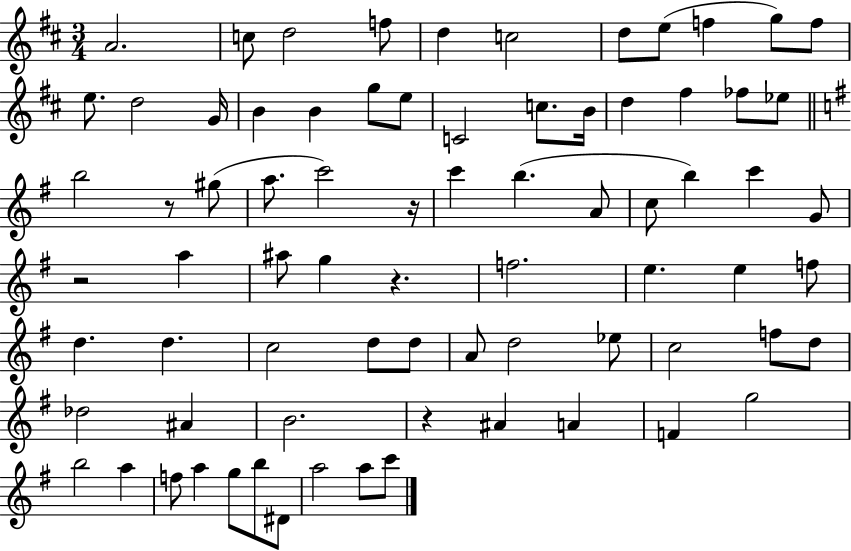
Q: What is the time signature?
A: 3/4